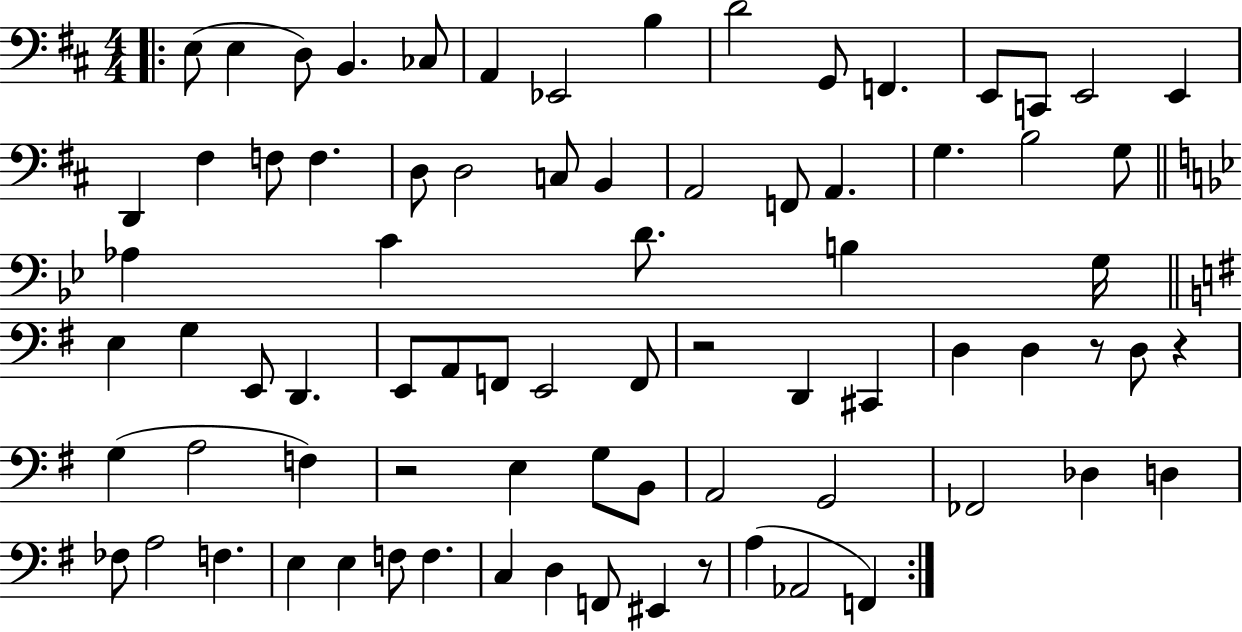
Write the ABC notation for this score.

X:1
T:
M:4/4
L:1/8
K:D clef=bass
|: (E, E,2 D,) B,,3 _C, | A,,2 _E,,4 B,2 | D4 G,, =F,,3 | E,, =C,, E,,4 E,,2 |
D,,2 F,2 =F, =F,3 | D, D,4 =C, B,,2 | A,,4 =F,, A,,3 | G,3 B,4 G, ||
K:Gm clef=bass
_A,2 C2 D3/2 =B,2 G,/2 ||
K:Em clef=bass
E,2 G,2 E,, D,,3 | E,, A,, =F,, E,,4 =F,, | z4 D,,2 ^C,,2 | D,2 D,2 z D, z2 |
(G,2 A,4 =F,2) | z4 E,2 G, B,, | A,,4 G,,4 | _F,,4 _D,2 =D,2 |
_F, A,4 =F,3 | E,2 E,2 =F, =F,3 | C,2 D,2 =F,, ^E,,2 z | (A,2 _A,,4 =F,,2) :|